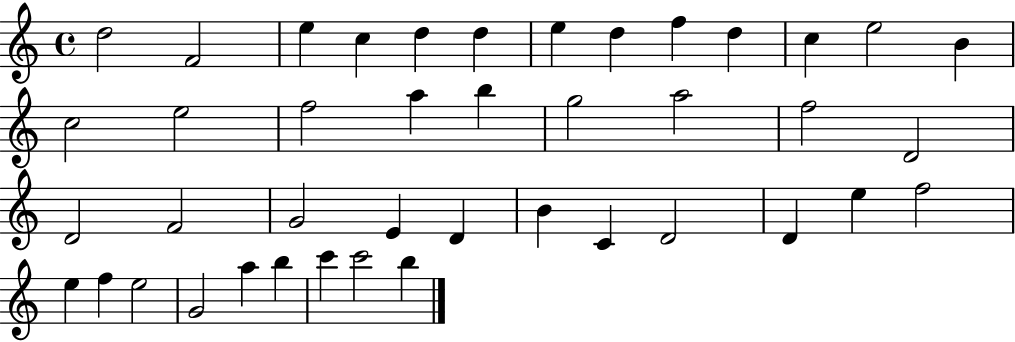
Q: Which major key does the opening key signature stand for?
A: C major